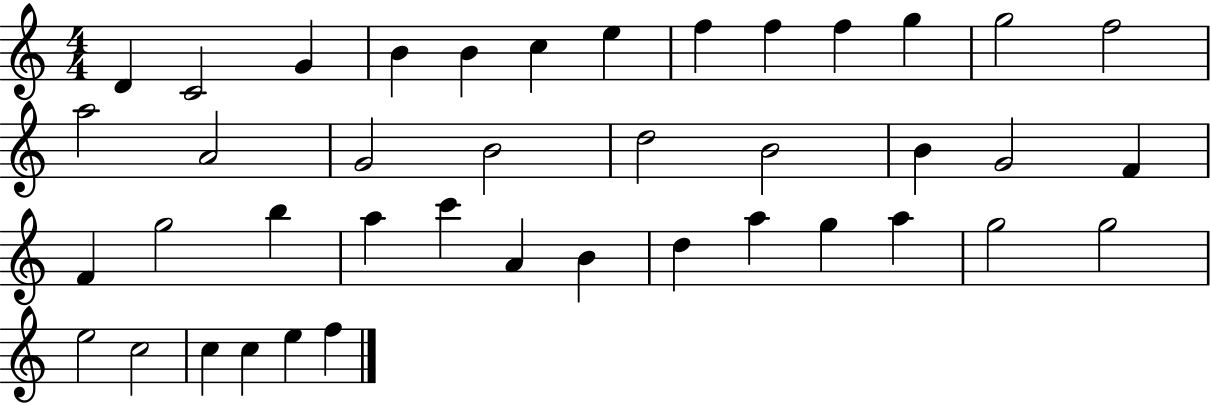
X:1
T:
M:4/4
L:1/8
K:C
D2 C4 G2 | B2 B2 c2 e2 | f2 f2 f2 g2 | g4 f4 |
a4 A4 | G4 B4 | d4 B4 | B2 G4 F2 |
F2 g4 b2 | a2 c'2 A2 B2 | d2 a2 g2 a2 | g4 g4 |
e4 c4 | c2 c2 e2 f2 |]